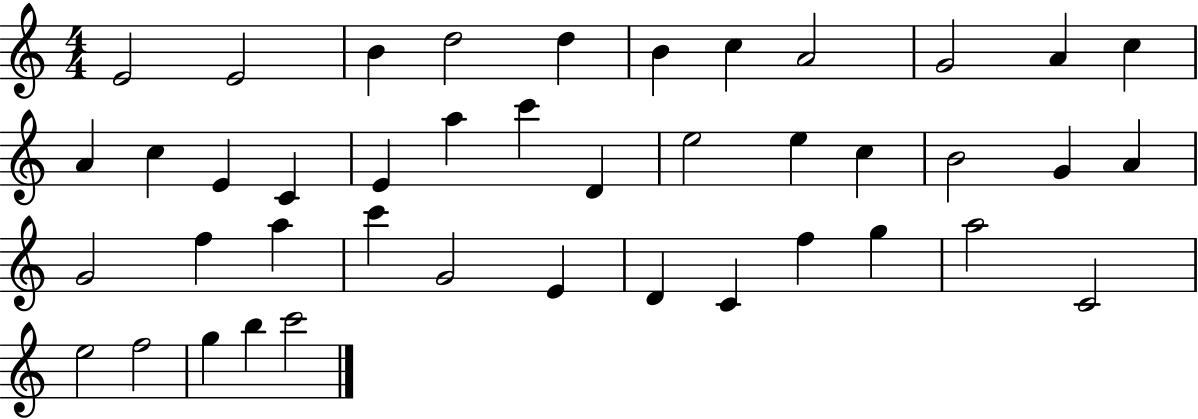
{
  \clef treble
  \numericTimeSignature
  \time 4/4
  \key c \major
  e'2 e'2 | b'4 d''2 d''4 | b'4 c''4 a'2 | g'2 a'4 c''4 | \break a'4 c''4 e'4 c'4 | e'4 a''4 c'''4 d'4 | e''2 e''4 c''4 | b'2 g'4 a'4 | \break g'2 f''4 a''4 | c'''4 g'2 e'4 | d'4 c'4 f''4 g''4 | a''2 c'2 | \break e''2 f''2 | g''4 b''4 c'''2 | \bar "|."
}